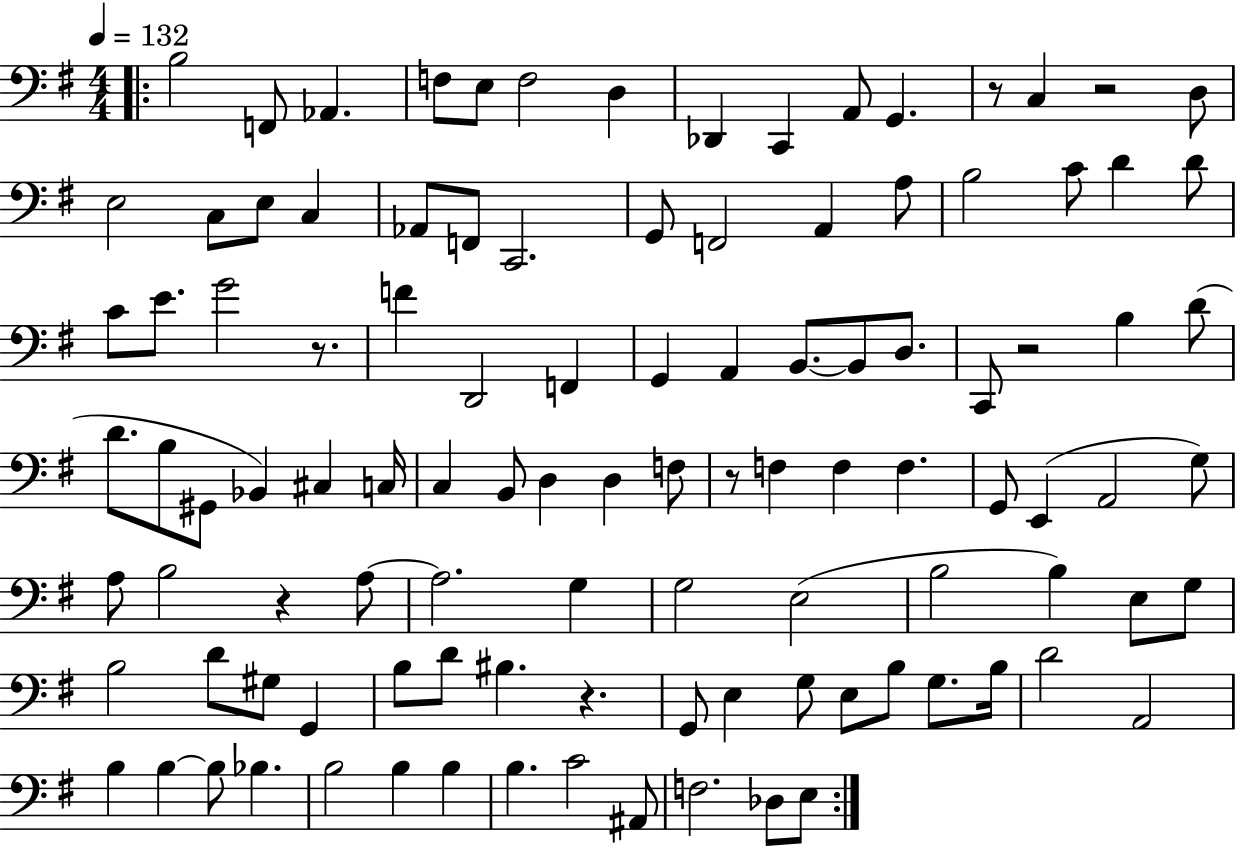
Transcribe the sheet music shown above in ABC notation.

X:1
T:
M:4/4
L:1/8
Q:1/4=132
K:G clef=bass
|: B,4 =F,, _A,,3 | =F, E, =F,4 D,2 | _D,,2 C,,2 A,, G,,3 | z C,2 z4 D, |
E,4 C, E, C,2 | _A,, =F,, C,,6 | G,, =F,,4 A,,2 A, | B,4 C D2 D |
C E3/2 G4 z3/2 | =F2 D,,4 =F,,2 | G,,2 A,,2 B,,3/2- B,, D,3/2 | C,, z4 B,2 (D |
D3/2 B, ^G,, _B,,2) ^C,2 =C,/2 | C,2 B,, D,2 D,2 =F, | z =F,2 =F,2 =F,3 | G,, (E,,2 A,,4 G,) |
A, B,4 z2 A,- | A,6 G,2 | G,4 (E,4 | B,4 B,2) E, G, |
B,4 D ^G, =G,,2 | B, D ^B,3 z3 | G,, E,2 G, E, B, G,3/2 B,/2 | D4 A,,4 |
B,2 B,2- B, _B,3 | B,4 B,2 B,2 | B,3 C4 ^A,, | =F,6 _D, E, :|